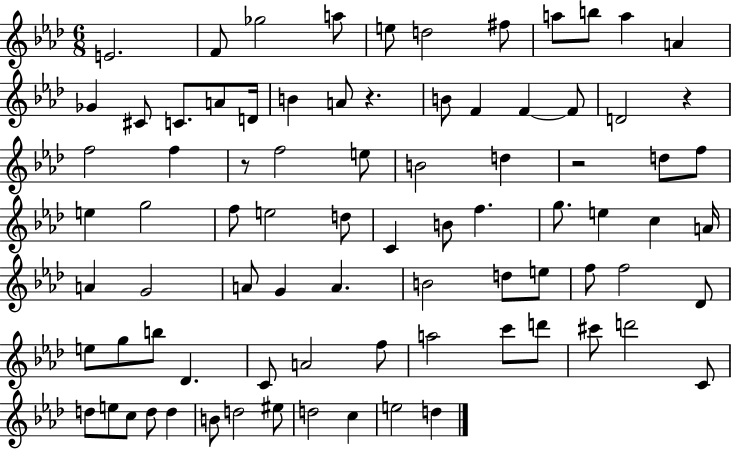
{
  \clef treble
  \numericTimeSignature
  \time 6/8
  \key aes \major
  e'2. | f'8 ges''2 a''8 | e''8 d''2 fis''8 | a''8 b''8 a''4 a'4 | \break ges'4 cis'8 c'8. a'8 d'16 | b'4 a'8 r4. | b'8 f'4 f'4~ f'8 | d'2 r4 | \break f''2 f''4 | r8 f''2 e''8 | b'2 d''4 | r2 d''8 f''8 | \break e''4 g''2 | f''8 e''2 d''8 | c'4 b'8 f''4. | g''8. e''4 c''4 a'16 | \break a'4 g'2 | a'8 g'4 a'4. | b'2 d''8 e''8 | f''8 f''2 des'8 | \break e''8 g''8 b''8 des'4. | c'8 a'2 f''8 | a''2 c'''8 d'''8 | cis'''8 d'''2 c'8 | \break d''8 e''8 c''8 d''8 d''4 | b'8 d''2 eis''8 | d''2 c''4 | e''2 d''4 | \break \bar "|."
}